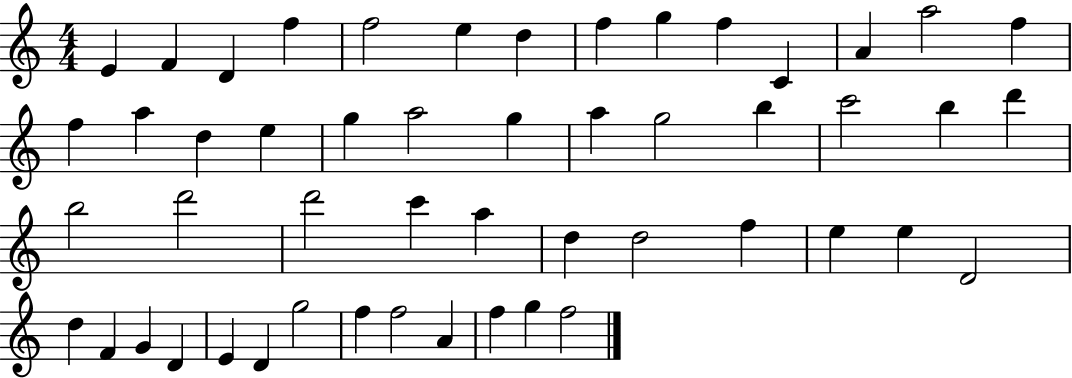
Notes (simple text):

E4/q F4/q D4/q F5/q F5/h E5/q D5/q F5/q G5/q F5/q C4/q A4/q A5/h F5/q F5/q A5/q D5/q E5/q G5/q A5/h G5/q A5/q G5/h B5/q C6/h B5/q D6/q B5/h D6/h D6/h C6/q A5/q D5/q D5/h F5/q E5/q E5/q D4/h D5/q F4/q G4/q D4/q E4/q D4/q G5/h F5/q F5/h A4/q F5/q G5/q F5/h